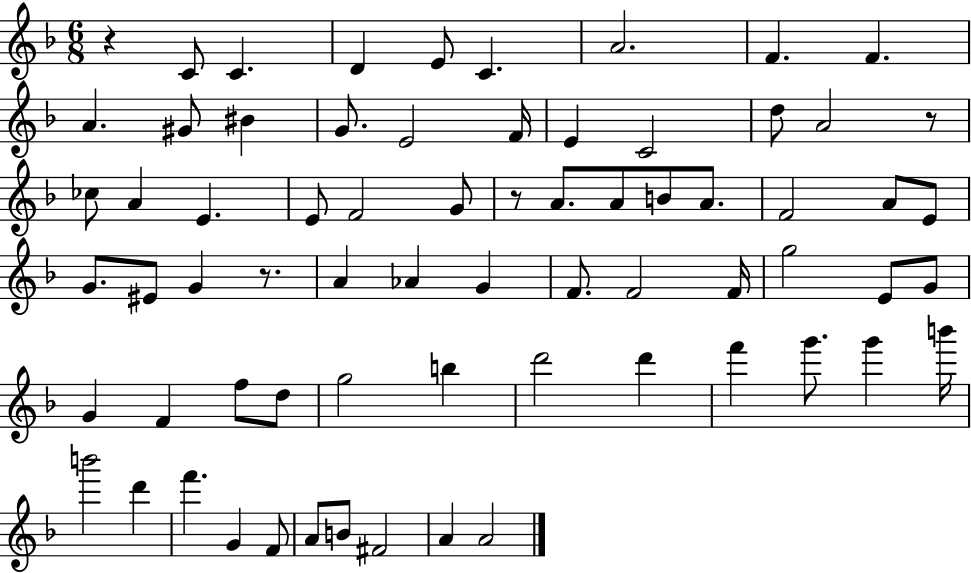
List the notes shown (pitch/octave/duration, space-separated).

R/q C4/e C4/q. D4/q E4/e C4/q. A4/h. F4/q. F4/q. A4/q. G#4/e B#4/q G4/e. E4/h F4/s E4/q C4/h D5/e A4/h R/e Cb5/e A4/q E4/q. E4/e F4/h G4/e R/e A4/e. A4/e B4/e A4/e. F4/h A4/e E4/e G4/e. E#4/e G4/q R/e. A4/q Ab4/q G4/q F4/e. F4/h F4/s G5/h E4/e G4/e G4/q F4/q F5/e D5/e G5/h B5/q D6/h D6/q F6/q G6/e. G6/q B6/s B6/h D6/q F6/q. G4/q F4/e A4/e B4/e F#4/h A4/q A4/h